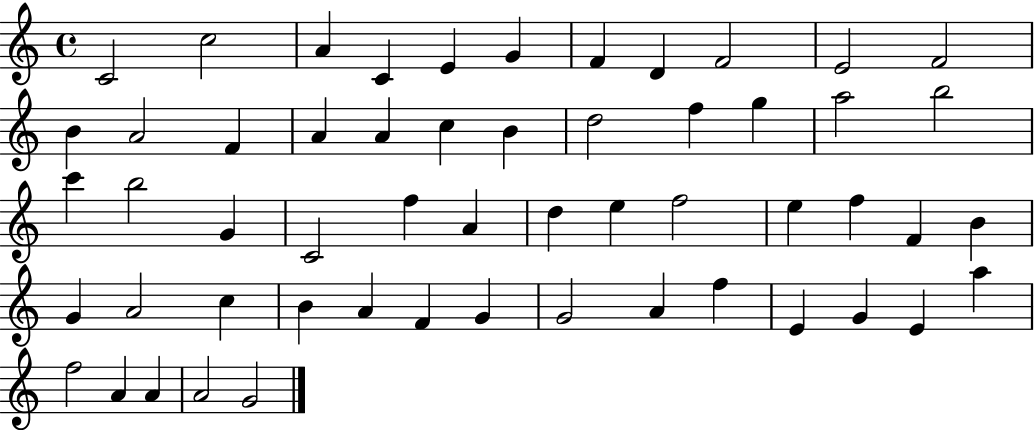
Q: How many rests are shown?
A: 0